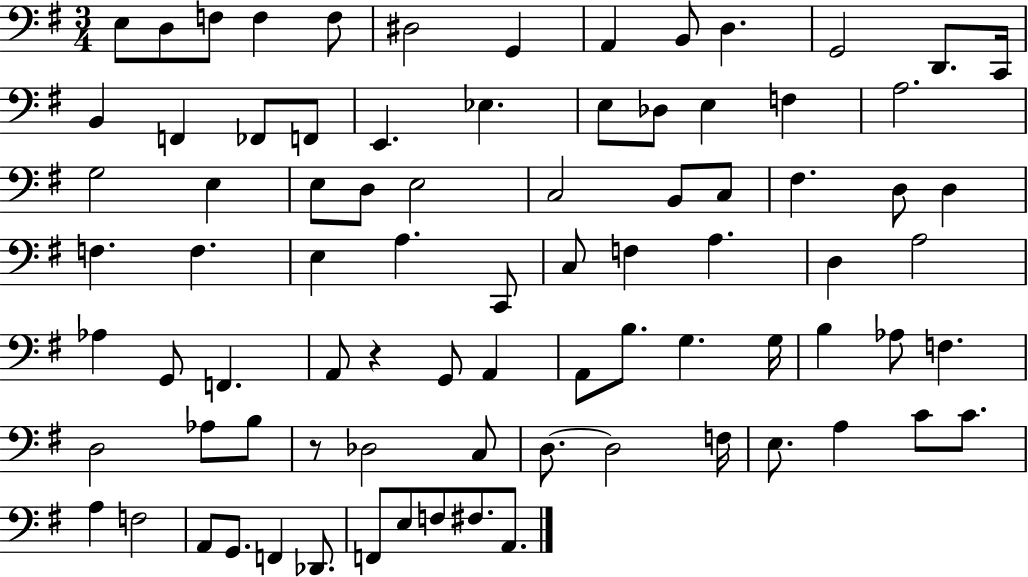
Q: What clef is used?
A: bass